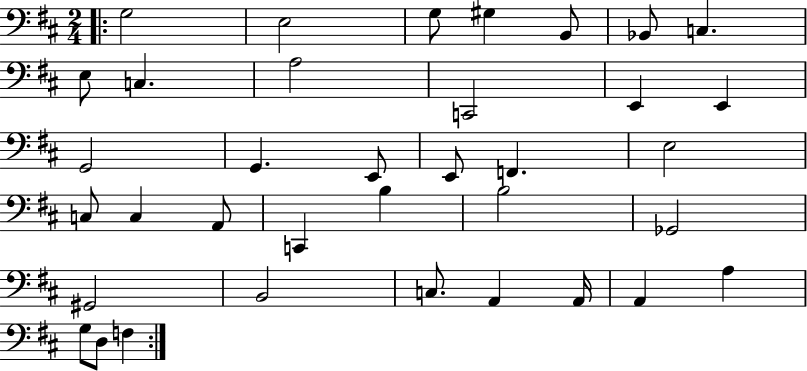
{
  \clef bass
  \numericTimeSignature
  \time 2/4
  \key d \major
  \repeat volta 2 { \bar ".|:" g2 | e2 | g8 gis4 b,8 | bes,8 c4. | \break e8 c4. | a2 | c,2 | e,4 e,4 | \break g,2 | g,4. e,8 | e,8 f,4. | e2 | \break c8 c4 a,8 | c,4 b4 | b2 | ges,2 | \break gis,2 | b,2 | c8. a,4 a,16 | a,4 a4 | \break g8 d8 f4 | }
}